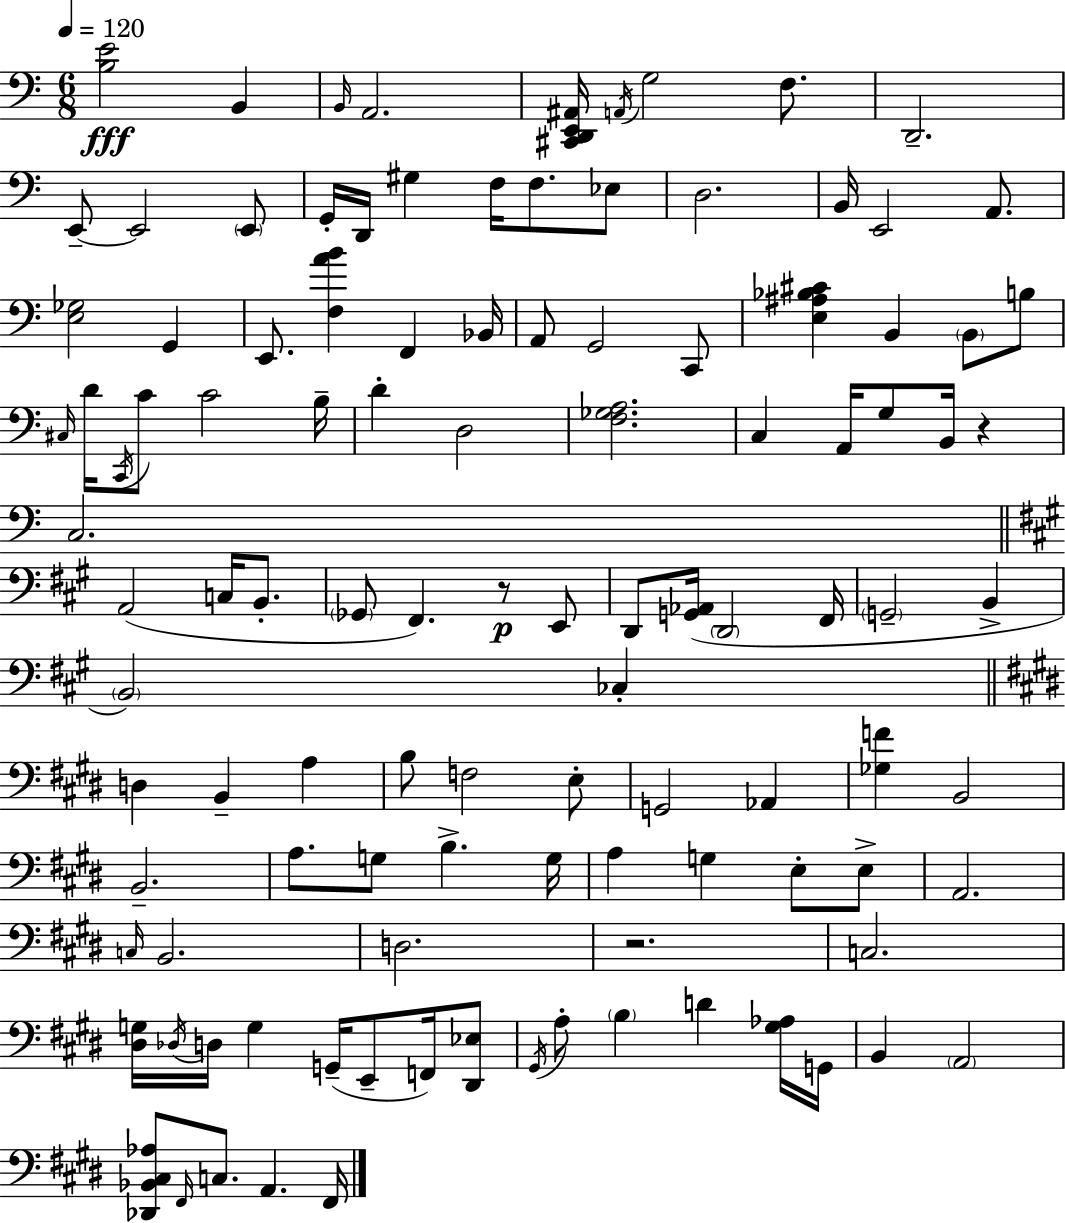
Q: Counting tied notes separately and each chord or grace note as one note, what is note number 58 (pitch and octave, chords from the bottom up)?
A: D2